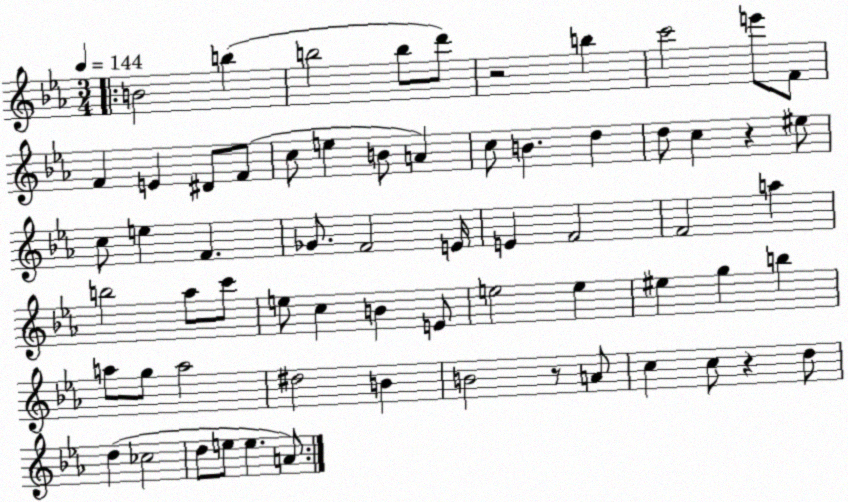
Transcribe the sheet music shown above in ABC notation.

X:1
T:
M:3/4
L:1/8
Q:1/4=144
K:Eb
|: =B4 (=b2 | =b4 =b d') | z4 =b2 | c'4 =e' F |
F2 =E2 ^D (F | c =e2 =B =A2) | c =B3 d2 | d c2 z2 ^e |
c =e2 F3 | _G3/2 F4 =E/2 | =E2 F4 | F4 =a2 |
=b4 a c' | =e c2 =B2 =E | =e4 =e2 | ^e2 g2 =b2 |
=a g =a4 | ^d4 =B2 | =B4 z =A | c2 c z2 d |
(d2 _c4 | d =e =e3 =A) :|